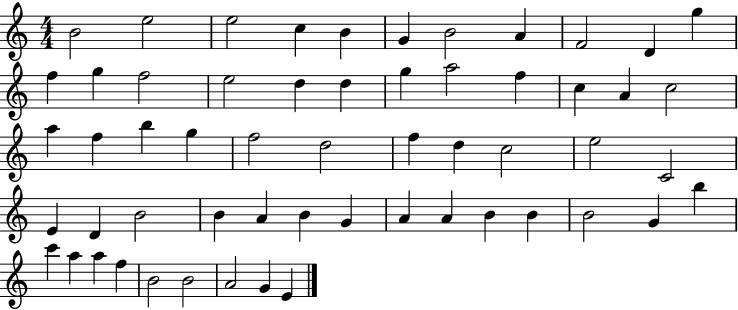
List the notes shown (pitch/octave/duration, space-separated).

B4/h E5/h E5/h C5/q B4/q G4/q B4/h A4/q F4/h D4/q G5/q F5/q G5/q F5/h E5/h D5/q D5/q G5/q A5/h F5/q C5/q A4/q C5/h A5/q F5/q B5/q G5/q F5/h D5/h F5/q D5/q C5/h E5/h C4/h E4/q D4/q B4/h B4/q A4/q B4/q G4/q A4/q A4/q B4/q B4/q B4/h G4/q B5/q C6/q A5/q A5/q F5/q B4/h B4/h A4/h G4/q E4/q